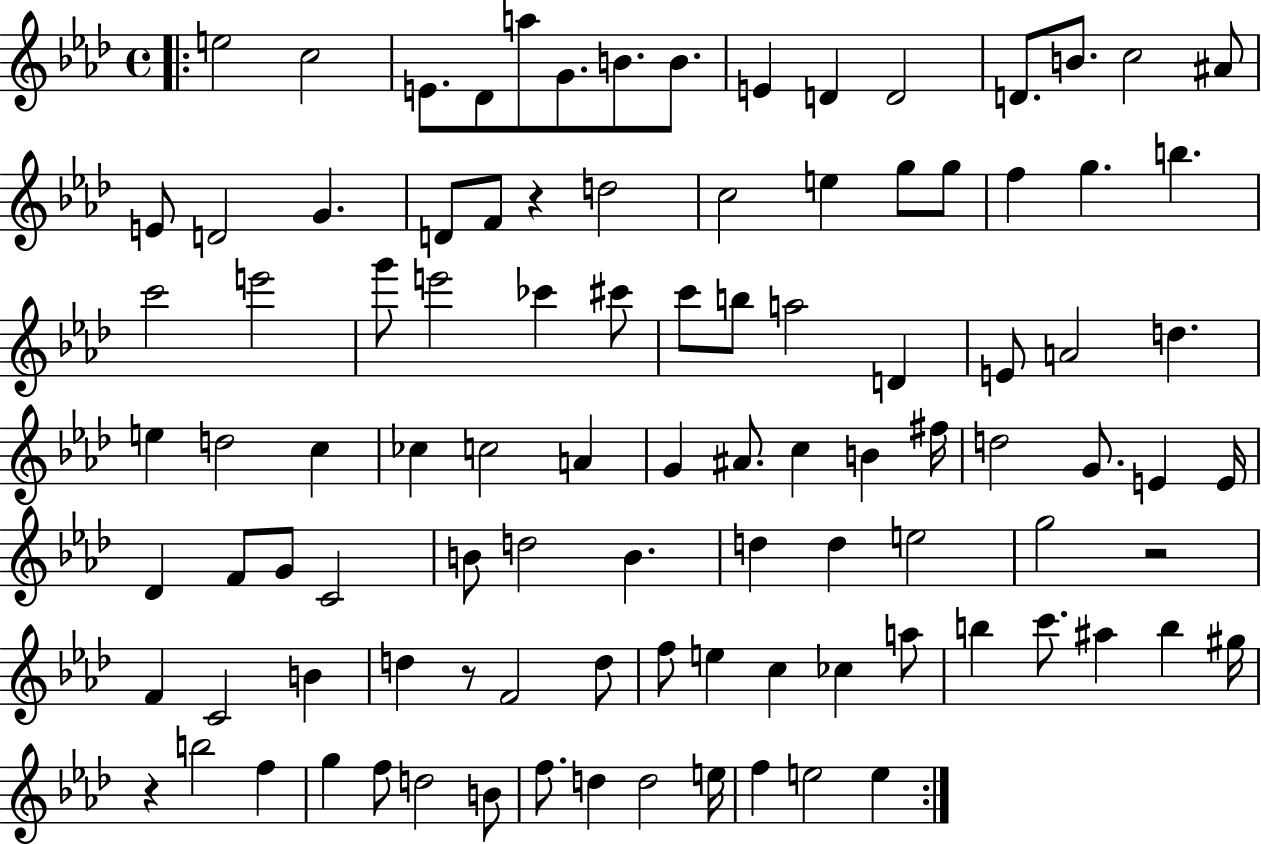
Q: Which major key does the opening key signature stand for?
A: Ab major